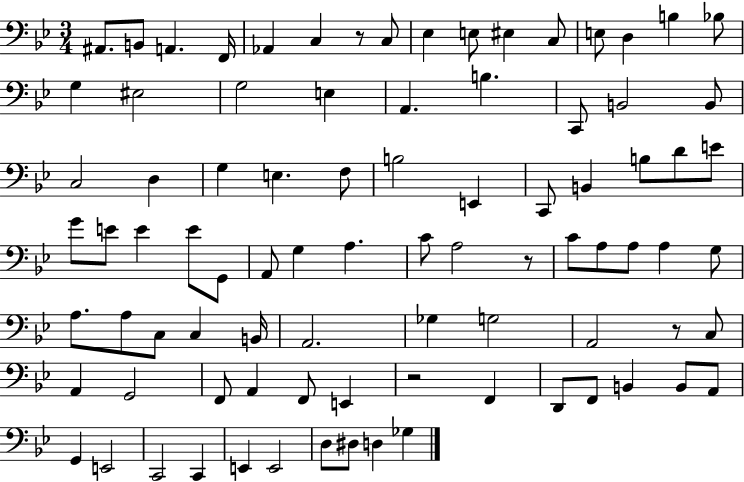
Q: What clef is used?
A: bass